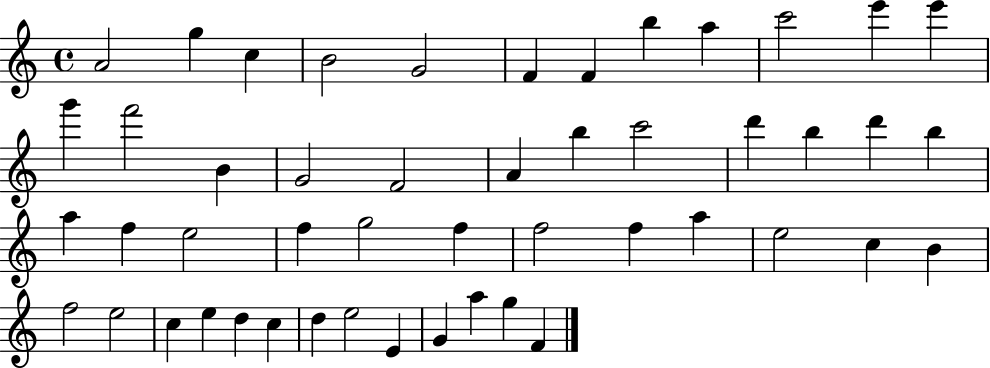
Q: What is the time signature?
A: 4/4